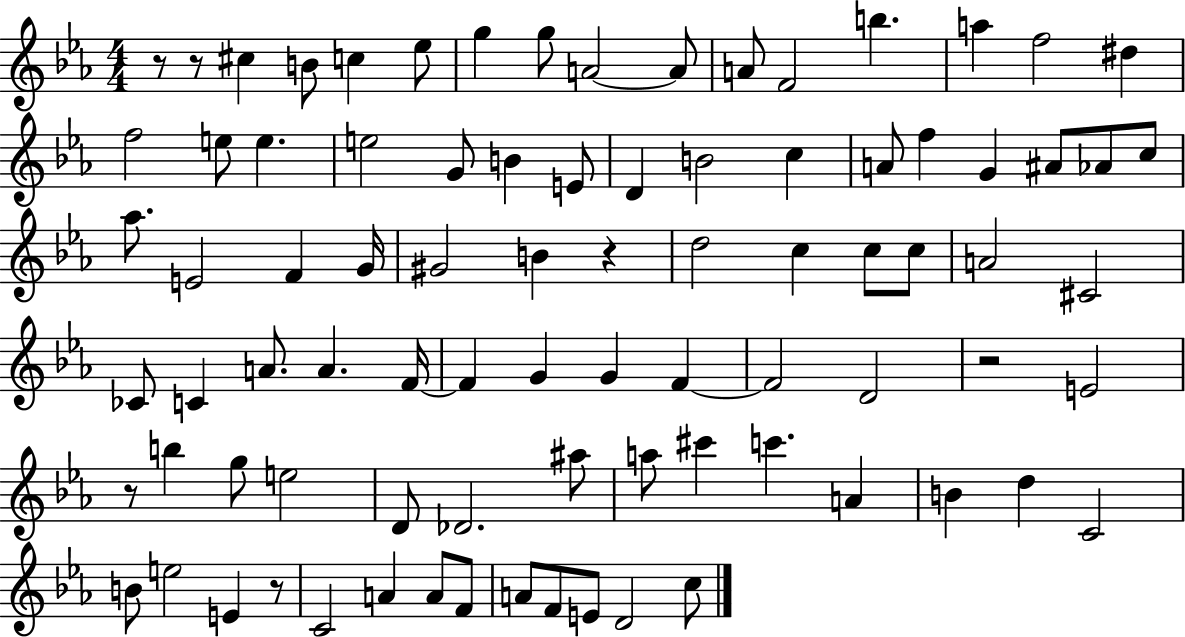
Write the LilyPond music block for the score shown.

{
  \clef treble
  \numericTimeSignature
  \time 4/4
  \key ees \major
  r8 r8 cis''4 b'8 c''4 ees''8 | g''4 g''8 a'2~ a'8 | a'8 f'2 b''4. | a''4 f''2 dis''4 | \break f''2 e''8 e''4. | e''2 g'8 b'4 e'8 | d'4 b'2 c''4 | a'8 f''4 g'4 ais'8 aes'8 c''8 | \break aes''8. e'2 f'4 g'16 | gis'2 b'4 r4 | d''2 c''4 c''8 c''8 | a'2 cis'2 | \break ces'8 c'4 a'8. a'4. f'16~ | f'4 g'4 g'4 f'4~ | f'2 d'2 | r2 e'2 | \break r8 b''4 g''8 e''2 | d'8 des'2. ais''8 | a''8 cis'''4 c'''4. a'4 | b'4 d''4 c'2 | \break b'8 e''2 e'4 r8 | c'2 a'4 a'8 f'8 | a'8 f'8 e'8 d'2 c''8 | \bar "|."
}